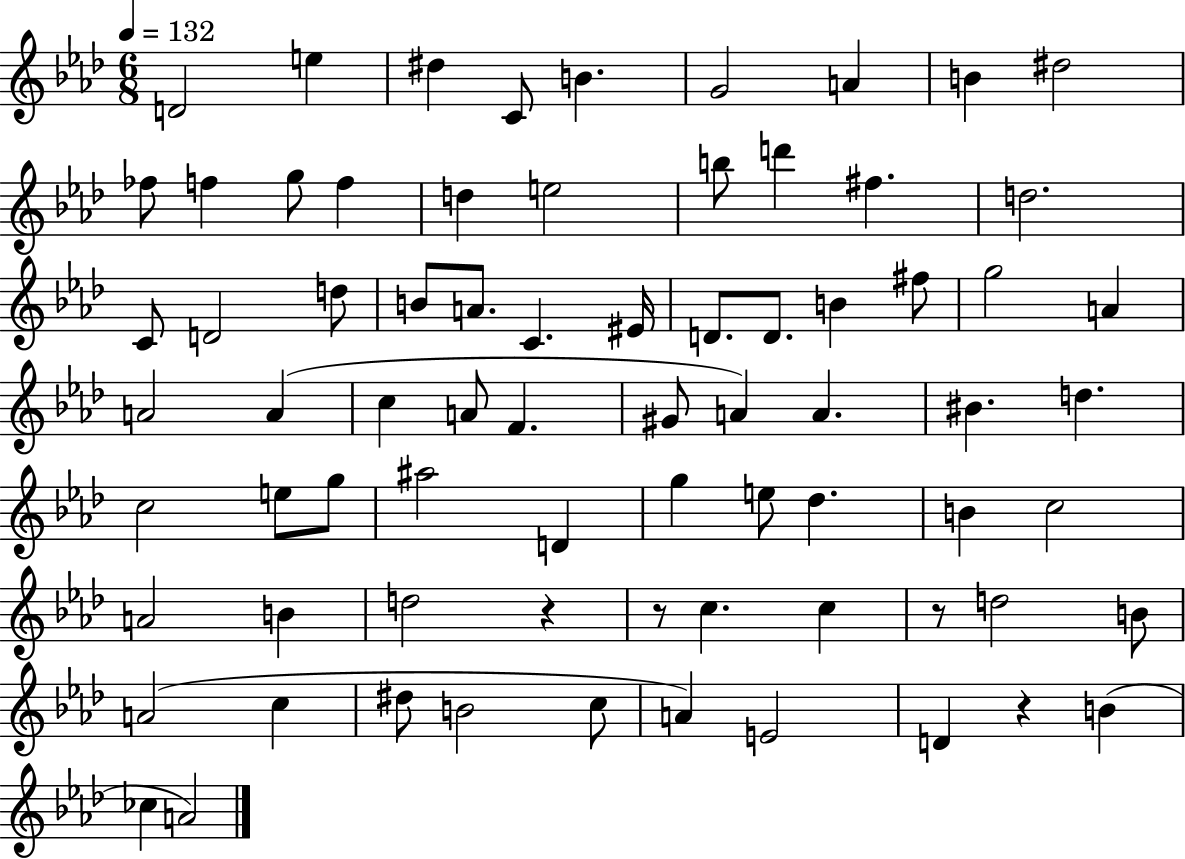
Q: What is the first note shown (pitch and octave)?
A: D4